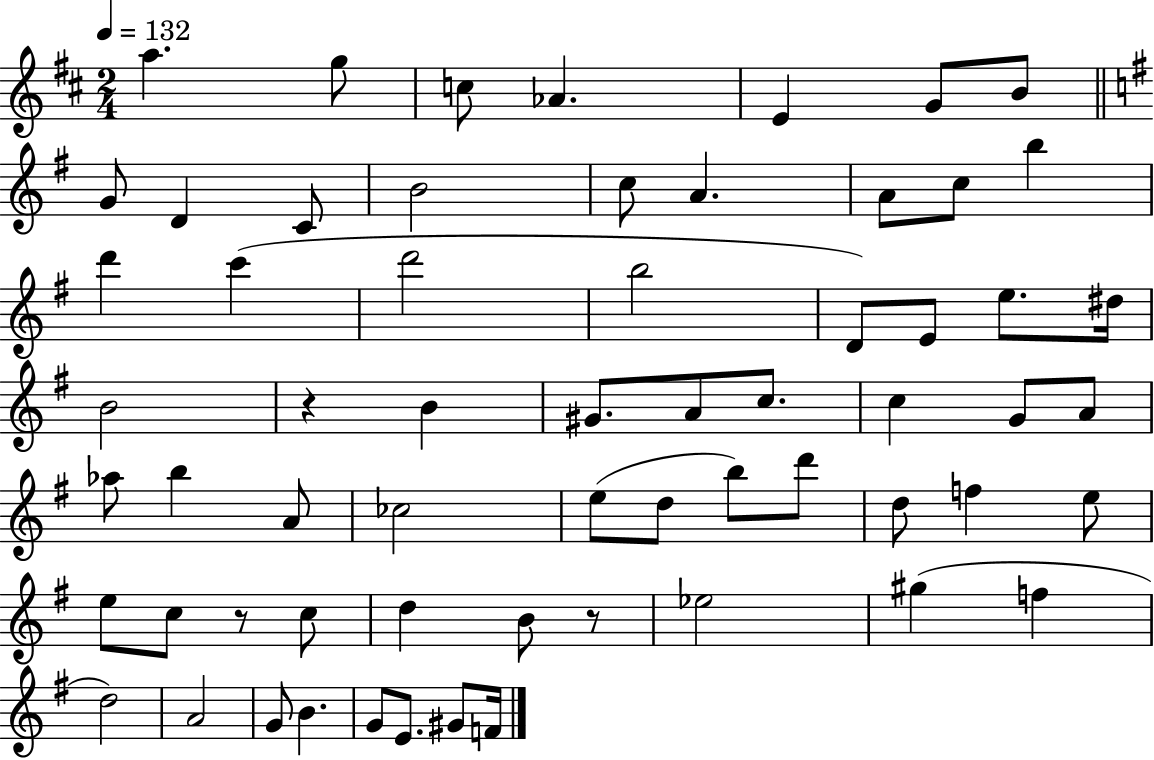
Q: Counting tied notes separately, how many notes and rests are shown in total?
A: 62